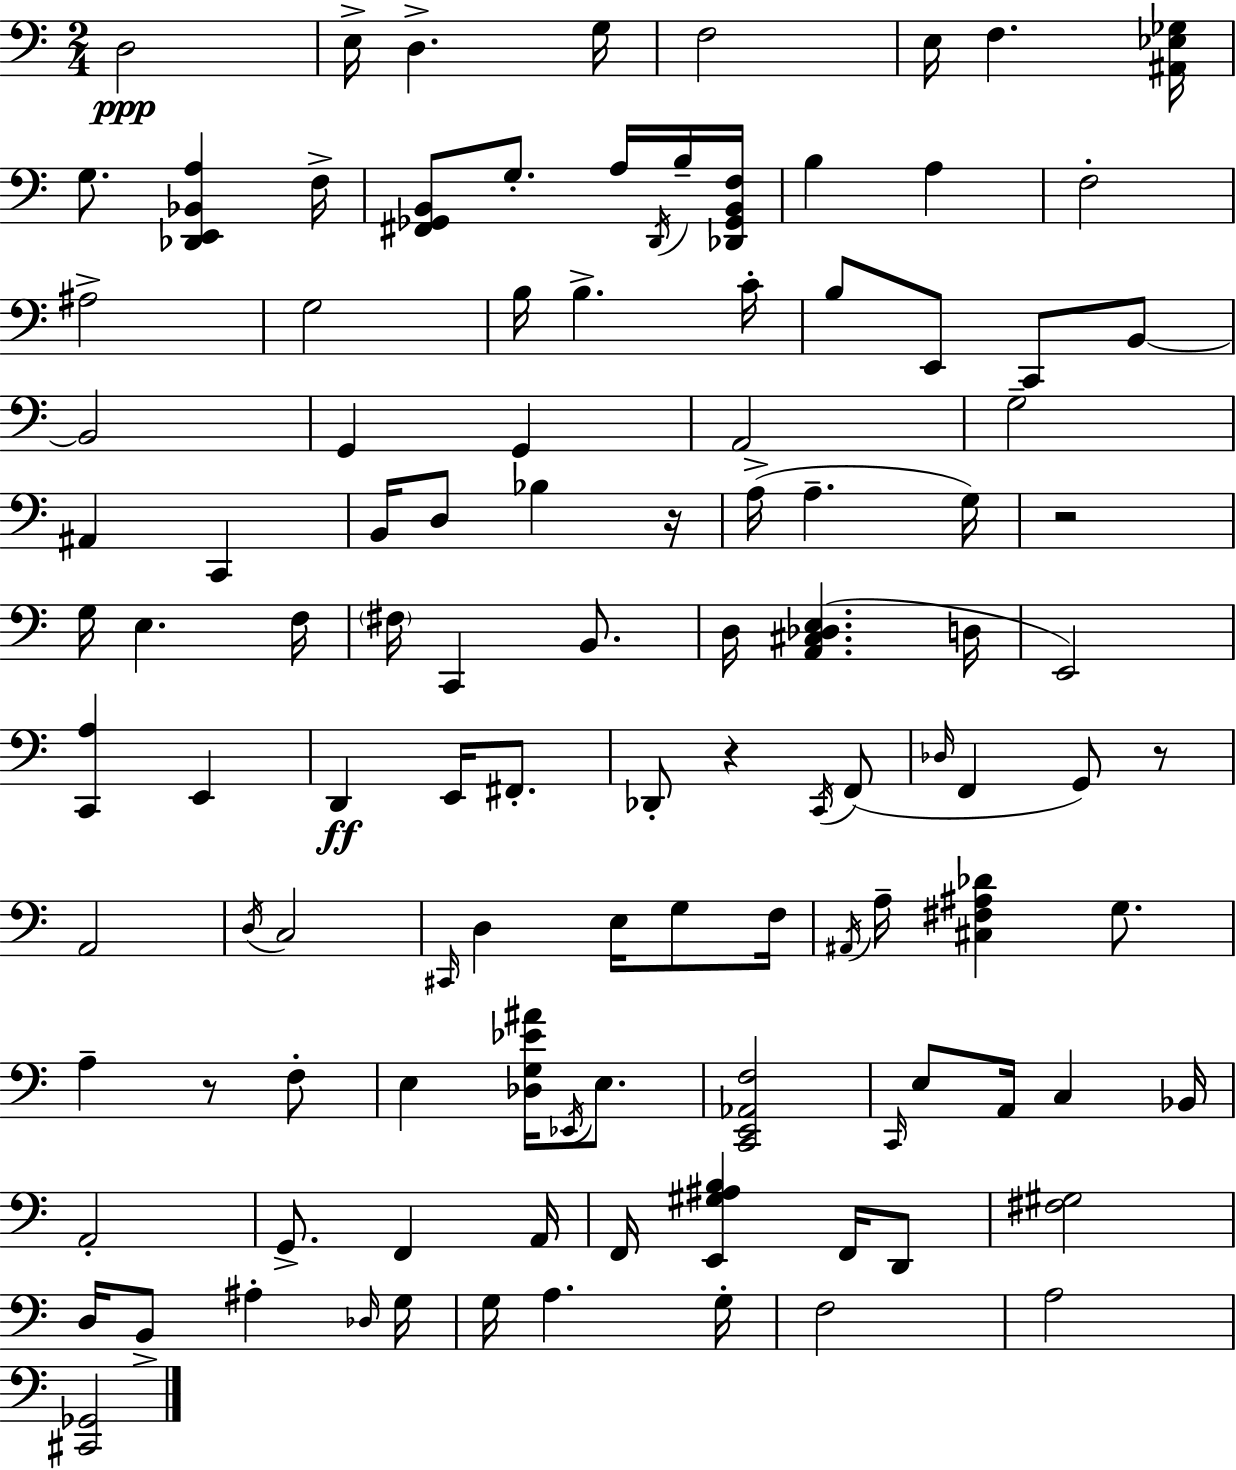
{
  \clef bass
  \numericTimeSignature
  \time 2/4
  \key c \major
  d2\ppp | e16-> d4.-> g16 | f2 | e16 f4. <ais, ees ges>16 | \break g8. <des, e, bes, a>4 f16-> | <fis, ges, b,>8 g8.-. a16 \acciaccatura { d,16 } b16-- <des, ges, b, f>16 | b4 a4 | f2-. | \break ais2-> | g2 | b16 b4.-> c'16-. | b8 e,8 c,8 b,8~ | \break b,2 | g,4 g,4 | a,2 | g2-- | \break ais,4 c,4 | b,16 d8 bes4 r16 | a16->( a4.-- g16) | r2 | \break g16 e4. f16 | \parenthesize fis16 c,4 b,8. | d16 <a, cis des e>4.( d16 | e,2) | \break <c, a>4 e,4 | d,4\ff e,16 fis,8.-. | des,8-. r4 \acciaccatura { c,16 }( f,8 | \grace { des16 } f,4 g,8) r8 | \break a,2 | \acciaccatura { d16 } c2 | \grace { cis,16 } d4 e16 g8 f16 | \acciaccatura { ais,16 } a16-- <cis fis ais des'>4 g8. | \break a4-- r8 f8-. | e4 <des g ees' ais'>16 \acciaccatura { ees,16 } e8. | <c, e, aes, f>2 | \grace { c,16 } e8 a,16 c4 bes,16 | \break a,2-. | g,8.-> f,4 a,16 | f,16 <e, gis ais b>4 f,16 d,8 | <fis gis>2 | \break d16 b,8-> ais4-. \grace { des16 } g16 | g16 a4. g16-. | f2 | a2 | \break <cis, ges,>2 | \bar "|."
}